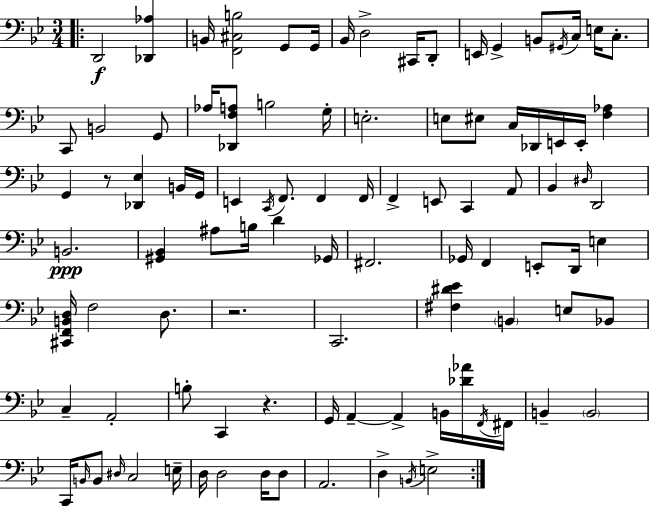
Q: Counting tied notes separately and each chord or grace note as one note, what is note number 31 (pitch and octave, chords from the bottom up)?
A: E2